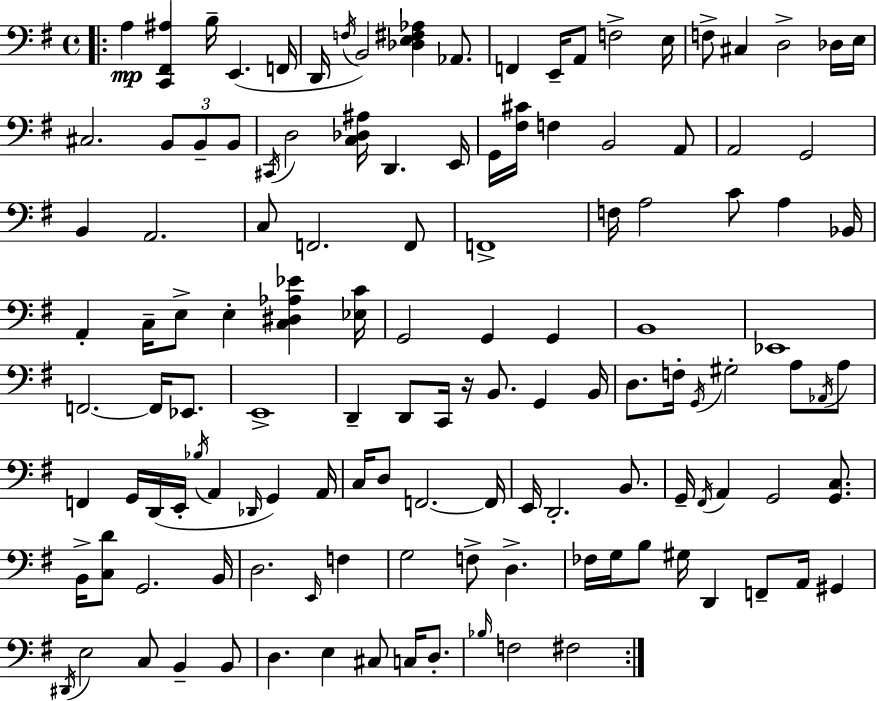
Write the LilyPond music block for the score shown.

{
  \clef bass
  \time 4/4
  \defaultTimeSignature
  \key e \minor
  \repeat volta 2 { \bar ".|:" a4\mp <c, fis, ais>4 b16-- e,4.( f,16 | d,16 \acciaccatura { f16 } b,2) <des e fis aes>4 aes,8. | f,4 e,16-- a,8 f2-> e16 | f8-> cis4 d2-> des16 e16 | \break cis2. \tuplet 3/2 { b,8 b,8-- b,8 } | \acciaccatura { cis,16 } d2 <c des ais>16 d,4. e,16 | g,16 <fis cis'>16 f4 b,2 a,8 | a,2 g,2 | \break b,4 a,2. | c8 f,2. f,8 | f,1-> | f16 a2 c'8 a4 bes,16 | \break a,4-. c16-- e8-> e4-. <c dis aes ees'>4 <ees c'>16 | g,2 g,4 g,4 | b,1 | ees,1 | \break f,2.~ f,16 ees,8. | e,1-> | d,4-- d,8 c,16 r16 b,8. g,4 b,16 | d8. f16-. \acciaccatura { g,16 } gis2-. a8 \acciaccatura { aes,16 } a8 | \break f,4 g,16 d,16( e,16-. \acciaccatura { bes16 } a,4 \grace { des,16 } g,4) a,16 | c16 d8 f,2.~ f,16 | e,16 d,2.-. b,8. | g,16-- \acciaccatura { fis,16 } a,4 g,2 <g, c>8. | \break b,16-> <c d'>8 g,2. b,16 | d2. \grace { e,16 } f4 | g2 f8-> d4.-> | fes16 g16 b8 gis16 d,4 f,8-- a,16 gis,4 | \break \acciaccatura { dis,16 } e2 c8 b,4-- b,8 | d4. e4 cis8 c16 d8.-. | \grace { bes16 } f2 fis2 | }
}